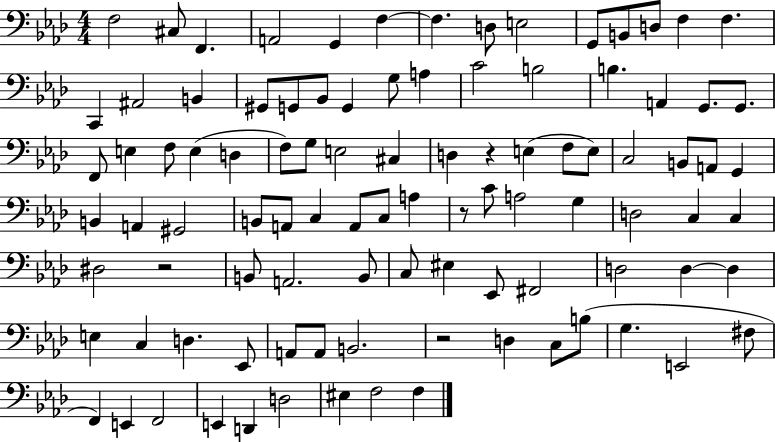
X:1
T:
M:4/4
L:1/8
K:Ab clef=bass
F,4 ^C, F,,3 | =A,,4 G,,2 F,2- | F,3 =D, =E,4 | G,, =B,, =D, F,2 F,3 |
C,,2 ^A,,4 =B,,2 | ^G,, =G,, B,, =G,,2 =G, =A,2 | C4 =B,4 | =B,3 =A,,2 G,,3/2 G,,3/2 |
F,, =E,2 F, (=E,2 =D,2 | F,) G, =E,4 ^C,2 | =D,2 z2 (=E,2 F, =E,) | C,4 =B,, =A,, G,,2 |
=B,,2 =A,,2 ^G,,4 | =B,, =A,, C,2 =A,, C, =A,2 | z C =A,4 G,2 | =D,4 C,2 C,2 |
^D,4 z4 | =B,, =A,,6 =B,, | C, ^E,2 _E,, ^F,,4 | =D,4 =D,2- =D,2 |
=E,2 C,2 =D,3 _E,, | =A,, =A,, =B,,6 | z4 =D,2 C, (=B, | G,3 =E,,4 ^F, |
F,,2) =E,,2 F,,4 | =E,,2 =D,,2 =D,4 | ^E,2 F,4 F,2 |]